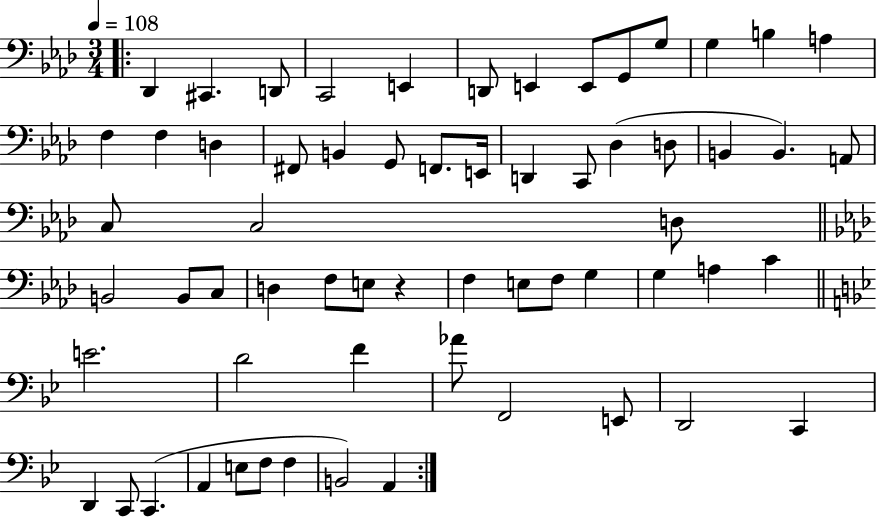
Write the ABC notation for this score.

X:1
T:
M:3/4
L:1/8
Q:1/4=108
K:Ab clef=bass
|: D,,2 ^C,,3 =D,, | C,,4 =E,,2 | =D,, =E,,2 =E,, G,, G, | G,2 =B,2 =A,2 |
F,2 F,2 =D,2 | ^F,, =B,,2 G,, =F,,3/2 =E,,/2 | =D,,2 C,, (_D,2 =D, | =B,,2 =B,,3) =A,, |
C, C,4 =D, ||
K:Fm clef=bass
=B,,4 =B,, C, | =D,2 F, =E, z2 | F,2 =E, F, G,2 | G,2 =A,2 C2 ||
K:Gm clef=bass
=E6 | D4 F2 | _A F,,4 =E,, | D,,4 C,,2 |
D,,2 C,, (C,,3 | A,,2 =E, F, F,2 | =B,,4) A,,2 :|